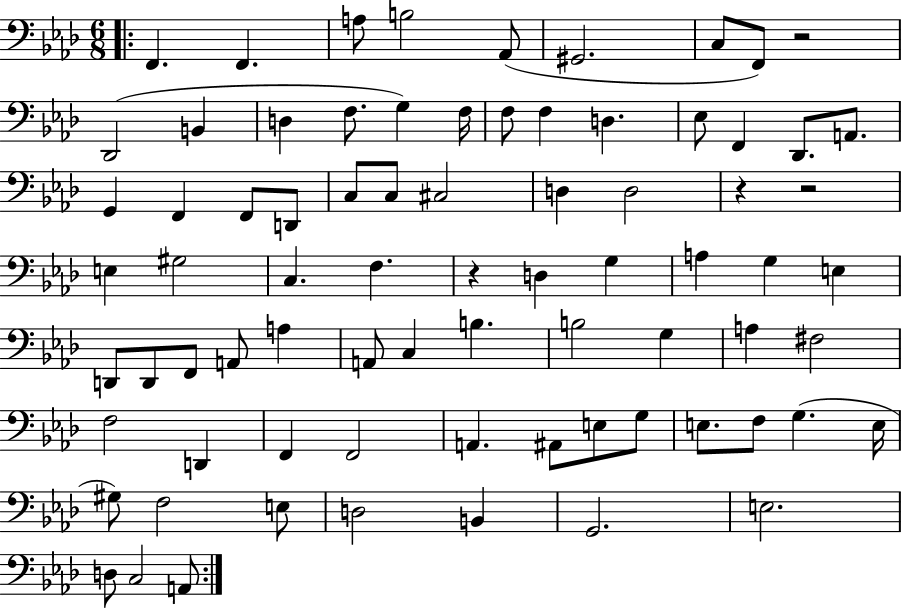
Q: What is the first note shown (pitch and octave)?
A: F2